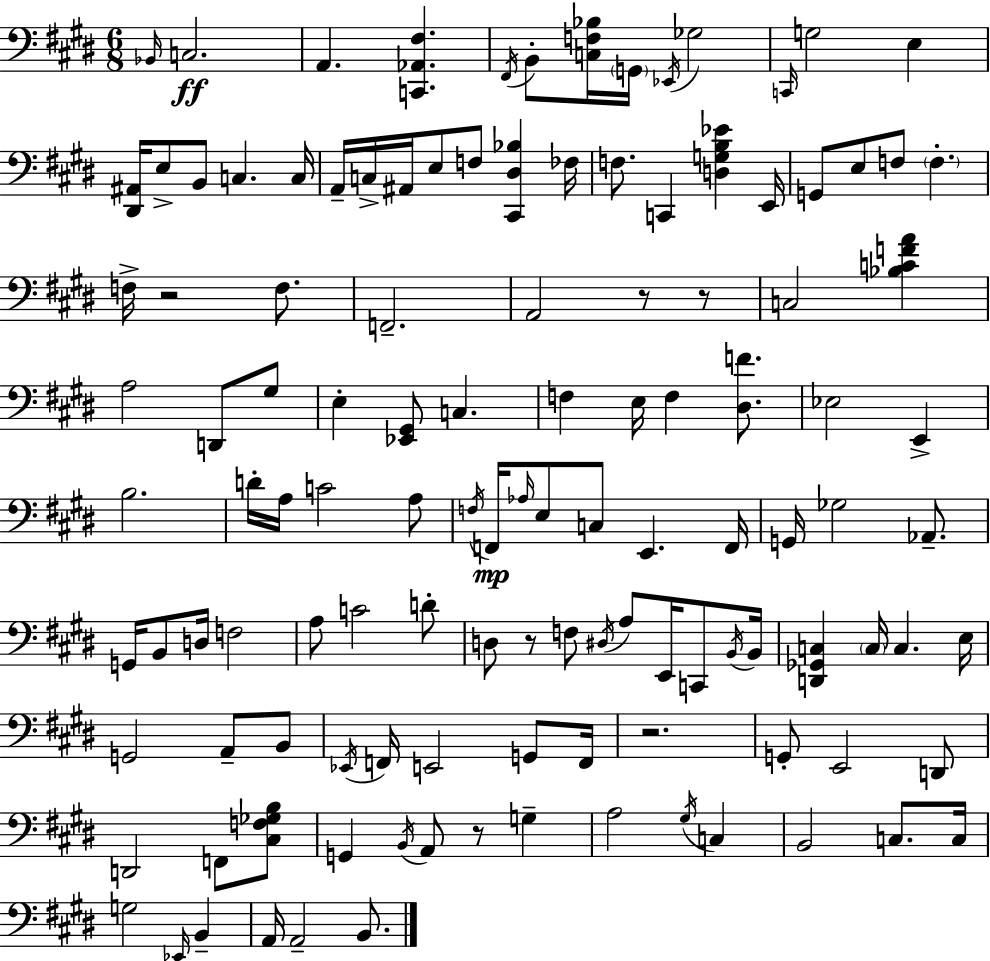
{Bb2/s} C3/h. A2/q. [C2,Ab2,F#3]/q. {F#2/s} B2/e [C3,F3,Bb3]/s G2/s {Eb2/s} Gb3/h {C2/s} G3/h E3/q [D#2,A#2]/s E3/e B2/e C3/q. C3/s A2/s C3/s A#2/s E3/e F3/e [C#2,D#3,Bb3]/q Fb3/s F3/e. C2/q [D3,G3,B3,Eb4]/q E2/s G2/e E3/e F3/e F3/q. F3/s R/h F3/e. F2/h. A2/h R/e R/e C3/h [Bb3,C4,F4,A4]/q A3/h D2/e G#3/e E3/q [Eb2,G#2]/e C3/q. F3/q E3/s F3/q [D#3,F4]/e. Eb3/h E2/q B3/h. D4/s A3/s C4/h A3/e {F3/s} F2/s {Ab3/s} E3/e C3/e E2/q. F2/s G2/s Gb3/h Ab2/e. G2/s B2/e D3/s F3/h A3/e C4/h D4/e D3/e R/e F3/e {D#3/s} A3/e E2/s C2/e {B2/s} B2/s [D2,Gb2,C3]/q C3/s C3/q. E3/s G2/h A2/e B2/e {Eb2/s} F2/s E2/h G2/e F2/s R/h. G2/e E2/h D2/e D2/h F2/e [C#3,F3,Gb3,B3]/e G2/q {B2/s} A2/e R/e G3/q A3/h {G#3/s} C3/q B2/h C3/e. C3/s G3/h {Eb2/s} B2/q A2/s A2/h B2/e.